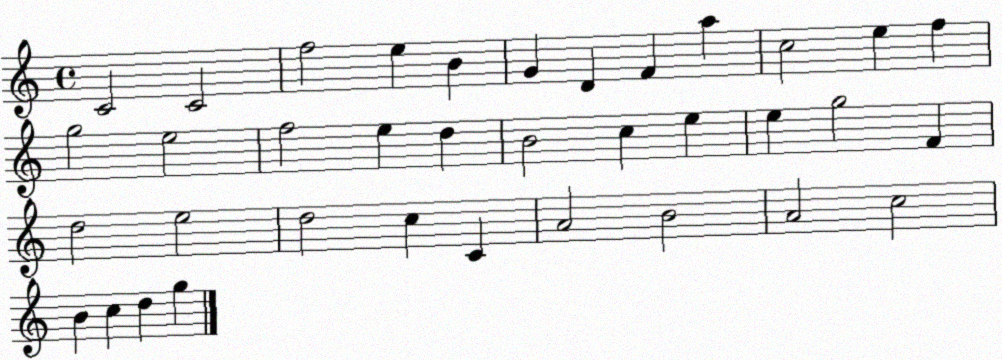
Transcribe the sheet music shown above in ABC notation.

X:1
T:
M:C
L:1/8
K:C
C4 C4 | f4 e2 B2 | G2 D2 F2 a2 | c4 e2 f2 |
g4 e4 | f4 e2 d2 | B4 c2 e2 | e2 g4 F2 |
d4 e4 | d4 c2 C2 | A4 B4 | A4 c4 |
B2 c2 d2 g2 |]